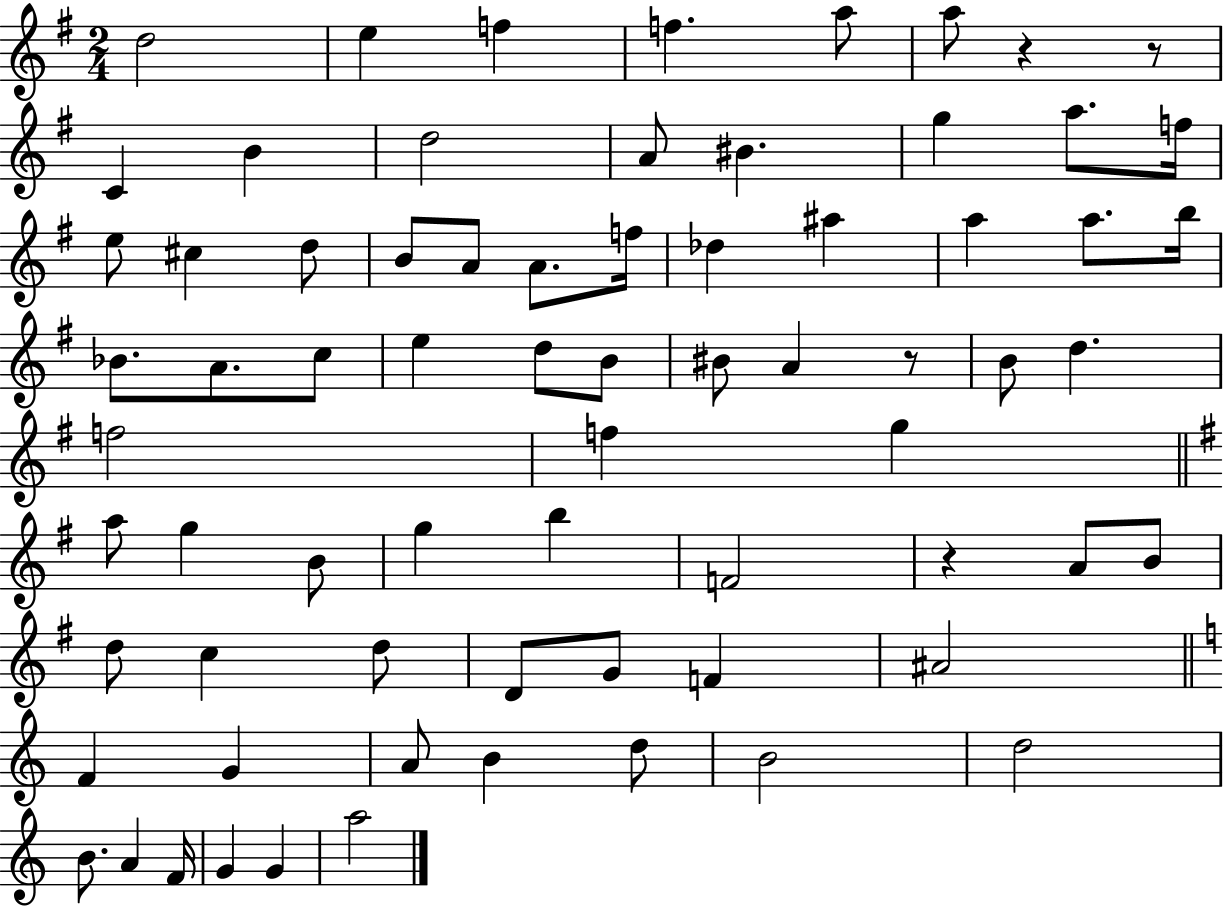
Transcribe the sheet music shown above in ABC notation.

X:1
T:
M:2/4
L:1/8
K:G
d4 | e2 =f2 | =f3 a | a z2 z |
C2 B2 | d4 | A ^B3 | g2 a3/2 =f/2 |
e ^c2 d | B A A3/2 =f/2 | _d2 ^a2 | a2 a3/2 b/2 |
_B3/2 A3/2 c | e2 d B | ^B A2 z | B d3 |
=f4 | =f2 g2 ||
K:G
a g2 B | g2 b2 | =F4 | z2 A B |
d c2 d | D G =F2 | ^A4 ||
K:C
F2 G2 | A B2 d | B4 | d4 |
B3/2 A2 F/2 | G2 G2 | a4 |]